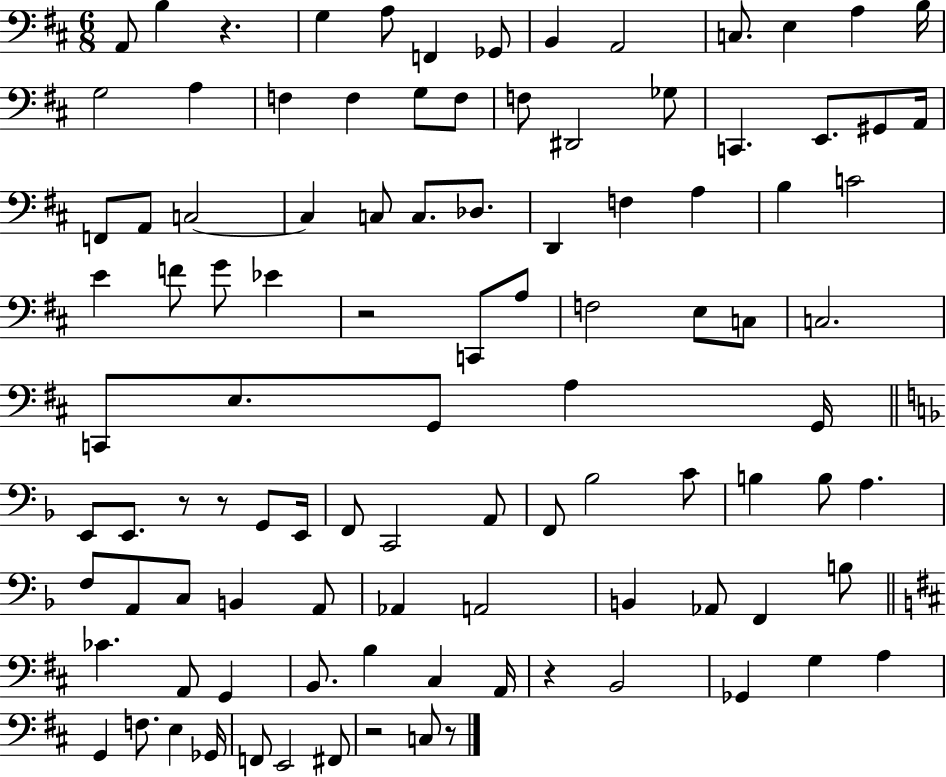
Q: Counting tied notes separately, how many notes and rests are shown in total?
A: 102